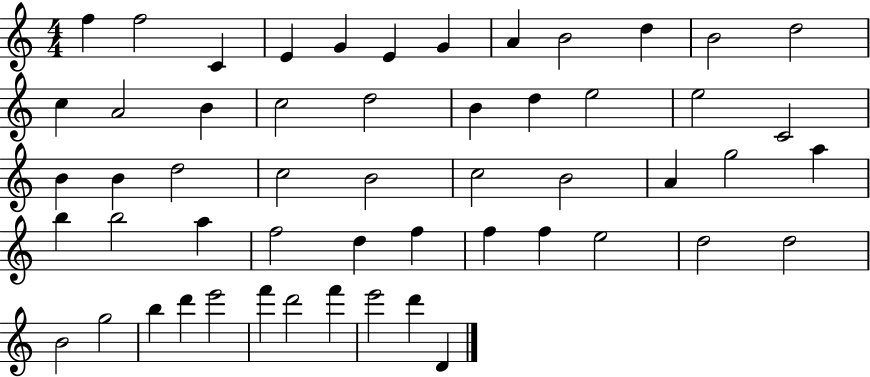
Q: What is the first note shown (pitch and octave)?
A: F5